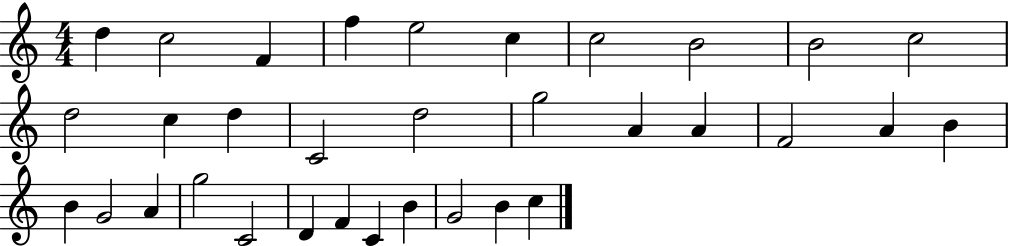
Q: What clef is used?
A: treble